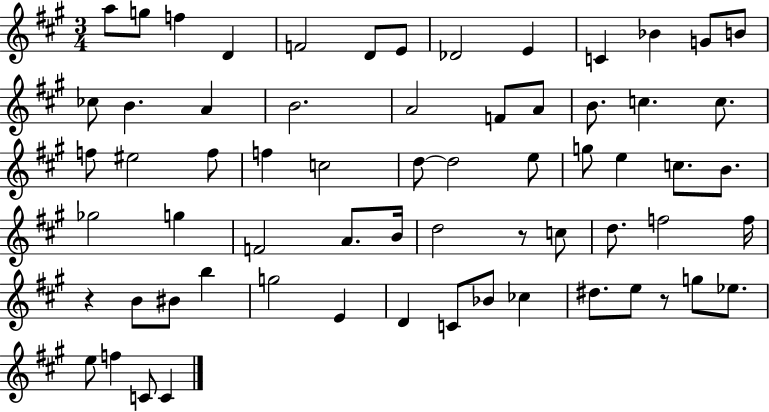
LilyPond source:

{
  \clef treble
  \numericTimeSignature
  \time 3/4
  \key a \major
  a''8 g''8 f''4 d'4 | f'2 d'8 e'8 | des'2 e'4 | c'4 bes'4 g'8 b'8 | \break ces''8 b'4. a'4 | b'2. | a'2 f'8 a'8 | b'8. c''4. c''8. | \break f''8 eis''2 f''8 | f''4 c''2 | d''8~ d''2 e''8 | g''8 e''4 c''8. b'8. | \break ges''2 g''4 | f'2 a'8. b'16 | d''2 r8 c''8 | d''8. f''2 f''16 | \break r4 b'8 bis'8 b''4 | g''2 e'4 | d'4 c'8 bes'8 ces''4 | dis''8. e''8 r8 g''8 ees''8. | \break e''8 f''4 c'8 c'4 | \bar "|."
}